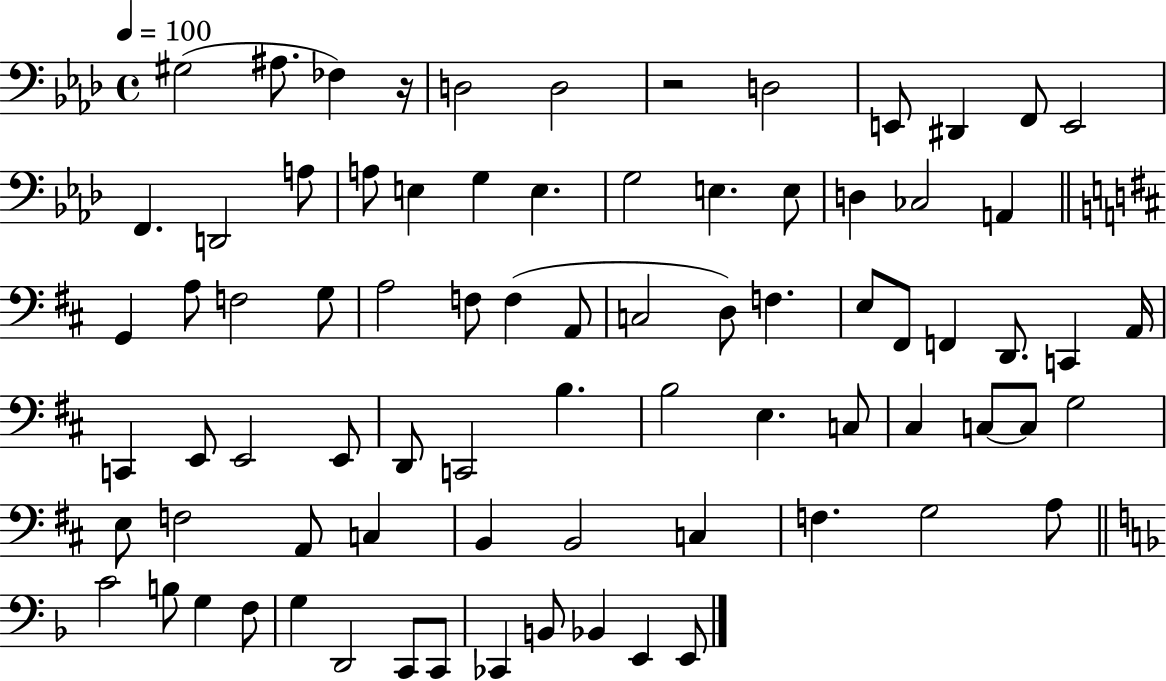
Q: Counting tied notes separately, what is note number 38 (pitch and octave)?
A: D2